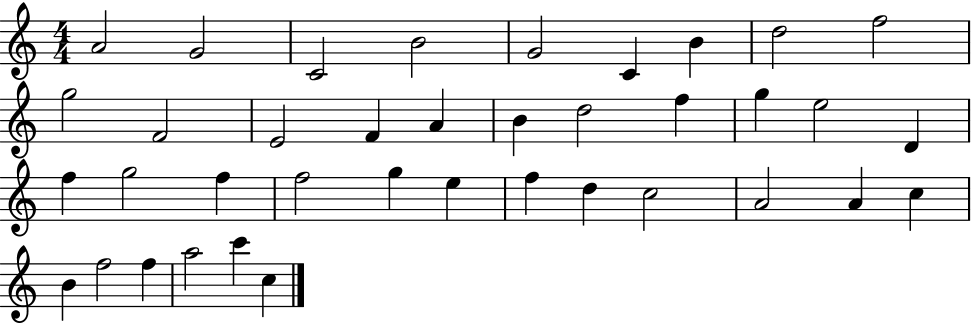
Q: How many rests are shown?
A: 0